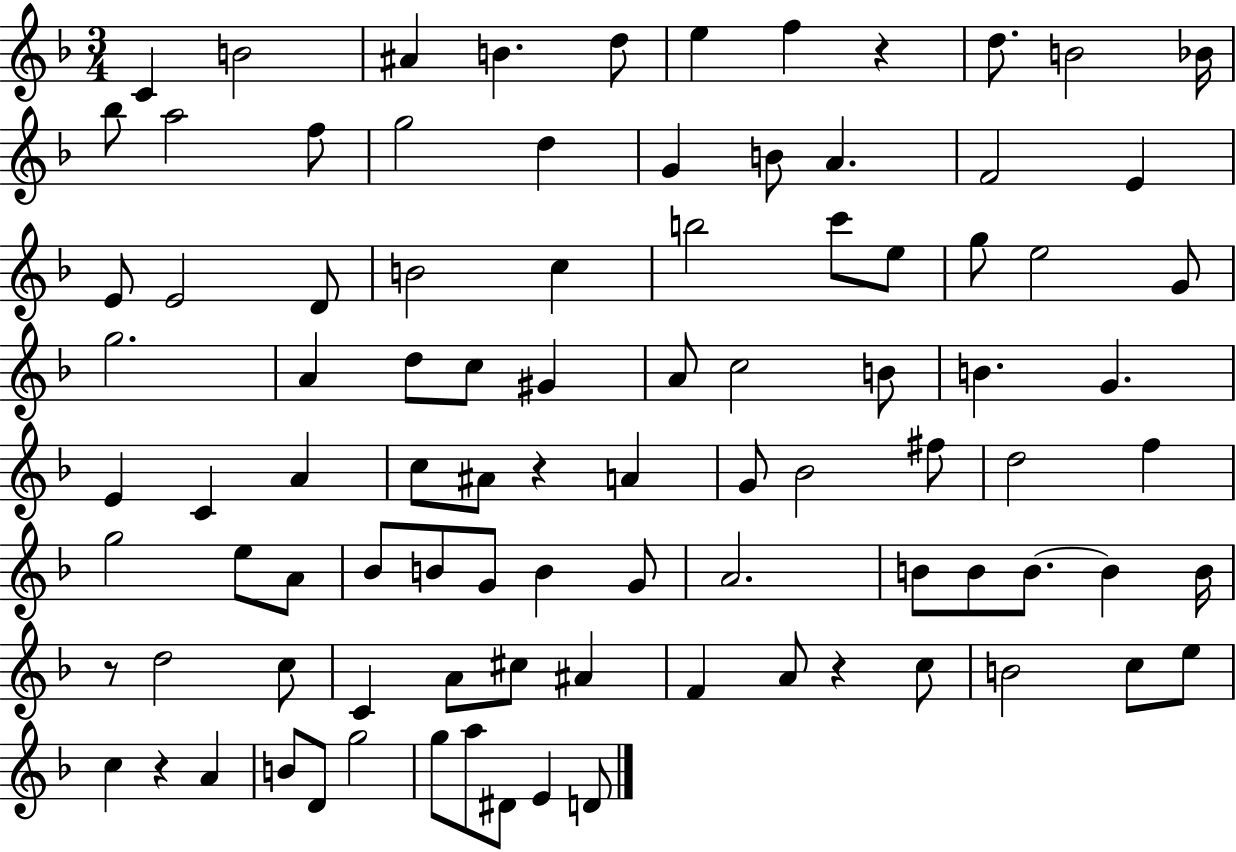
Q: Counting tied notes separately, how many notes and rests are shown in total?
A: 93